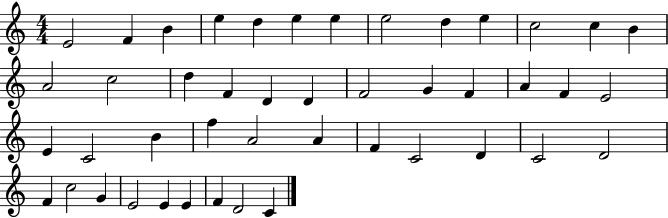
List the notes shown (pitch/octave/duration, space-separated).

E4/h F4/q B4/q E5/q D5/q E5/q E5/q E5/h D5/q E5/q C5/h C5/q B4/q A4/h C5/h D5/q F4/q D4/q D4/q F4/h G4/q F4/q A4/q F4/q E4/h E4/q C4/h B4/q F5/q A4/h A4/q F4/q C4/h D4/q C4/h D4/h F4/q C5/h G4/q E4/h E4/q E4/q F4/q D4/h C4/q